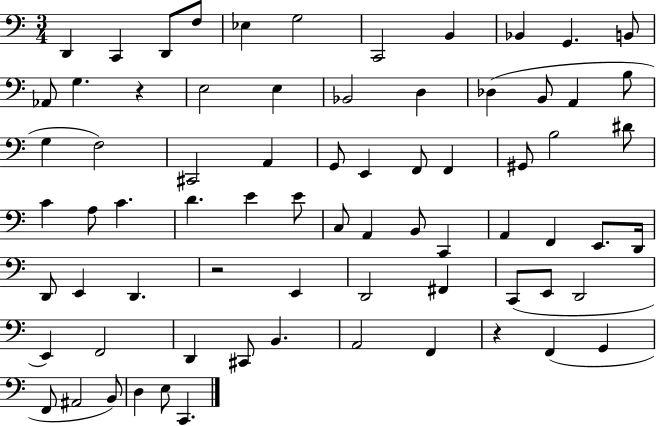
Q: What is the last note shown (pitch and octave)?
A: C2